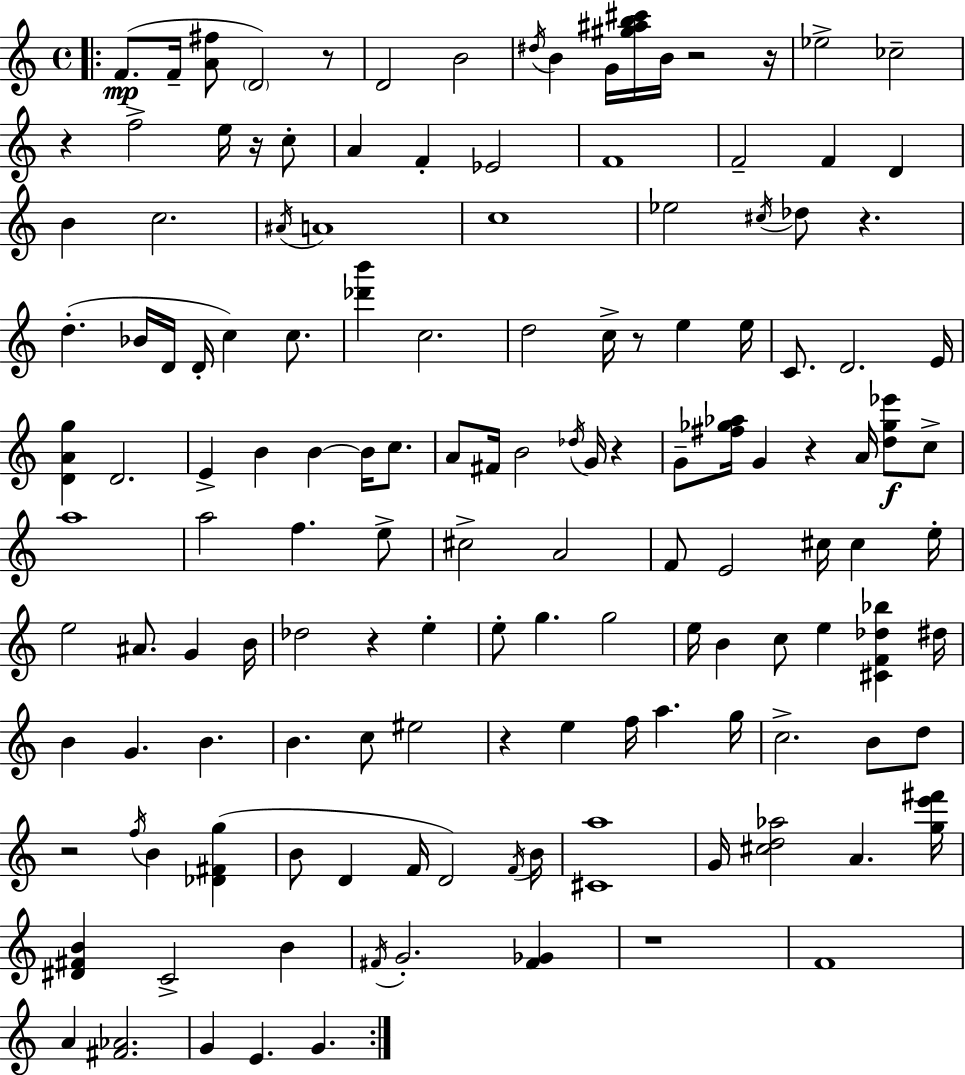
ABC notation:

X:1
T:
M:C
L:1/8
K:Am
|: (!mp!F3/2 !tenuto!F/2 [A^f] D4) z | D4 B4 | {/^d/2} B2 G/2 [^g^ab^c']/2 B/2 z4 z/2 | !accent!_e4 !tenuto!_c4 |
z2 !accent!f4 e/2 z/2 .c | A2 .F2 _E4 | F8 | !tenuto!F4 F2 D2 |
B2 c6 | {/^A/2} =A8 | c8 | _e4 {/^c/2} _d z3 |
(.d3 _B/2 D/2 .D/2 c2) c3/2 | [_d'b']2 c6 | d4 !accent!c/2 z e2 e/2 | C3/2 D6 E/2 |
[DAg]2 D6 | !accent!E2 B2 B2- B/2 c3/2 | A ^F/2 B4 {/_d/2} G/2 z2 | !tenuto!G [^f_g_a]/2 =G2 z2 =A/2 !f![d_g_e'] !accent!c |
a8 | a4 f3 !accent!e | !accent!^c4 A4 | F E4 ^c/2 ^c2 .e/2 |
e4 ^A3/2 G2 B/2 | _d4 z2 .e2 | .e g3 g4 | e/2 B2 c e2 [^CF_d_b]2 ^d/2 |
B2 G3 B3 | B3 c ^e4 | z2 e2 f/2 a3 g/2 | !accent!c6 B d |
z4 {/f/2} B2 ([_D^Fg]2 | B D2 F/2 D4) {/F/2} B/2 | [^Ca]8 | G/2 [^cd_a]4 =A3 [ge'^f']/2 |
[^D^FB]2 !accent!C4 B2 | {/^F/2} .G6 [^F_G]2 | z8 | F8 |
A2 [^F_A]6 | G2 E3 G3 :|